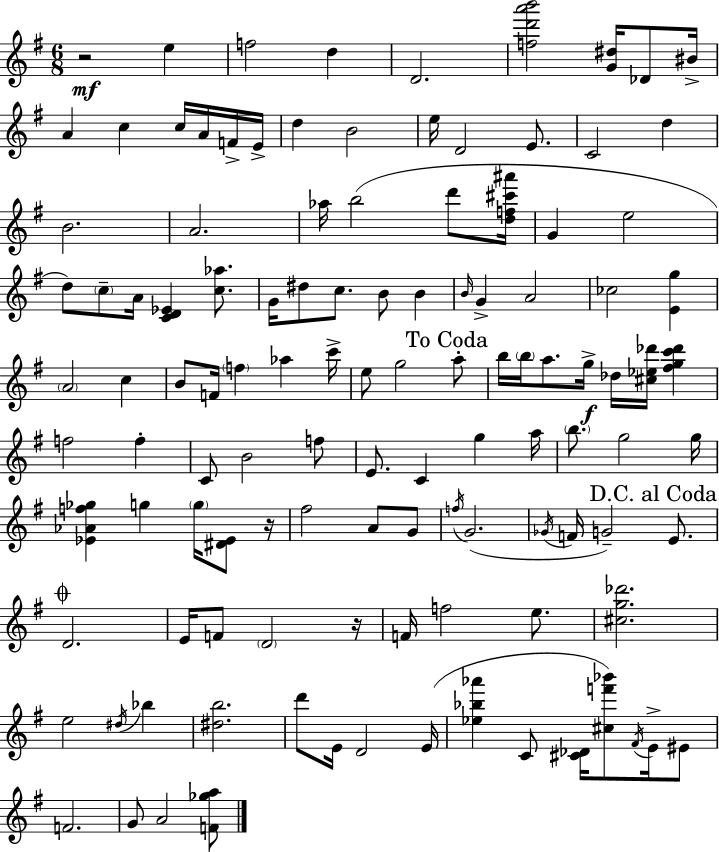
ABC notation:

X:1
T:
M:6/8
L:1/8
K:G
!mf!z4 e2 | =f4 d2 | D6 | [=fd'a'b']4 [G^d]/2 _D !accent!^B/2 |
A2 c2 c/2 A/2 !accent!=F/2 !accent!E/2 | d2 B4 | e/2 D4 E3/2 | C4 d2 |
B6 | A6 | _a/2 (b4 d' [d=f^c'^a']/2 | G2 e4 |
d) !tenuto!c A/2 [CD_E]2 [c_a]3/2 | G/2 ^d c3/2 B B2 | {B/2} !accent!G2 A4 | _c4 [Eg]2 |
A4 c2 | B =F/2 =f2 _a2 !accent!c'/2 | e g4 .a "^To Coda"| b/2 b/2 a3/2 !f!!accent!g/2 _d/2 [^c_e_d']/2 [fg=c'_d']2 |
=f4 .=f2 | C B4 =f | E3/2 C2 g2 a/2 | b3/2 g4 g/2 |
[_E_A=f_g]2 =g2 =g/2 [^D_E] z/2 | f4 A G | {/=f/2} (G6 | {/_G/2} =F/2 !tenuto!=G4) E3/2 "^D.C. al Coda"|
!coda!D6 | E/2 =F D4 z/2 | =F/2 =f4 e3/2 | [^cg_d']6 |
e4 {/^d/2} _b2 | [^db]6 | d' E/2 D4 (E/2 | [_e_b_a']2 C [^C_D]/2 [^c=f'_b']) {/^F/2} !accent!=E/2 ^E |
=F6 | G A4 [=F_ga] |]